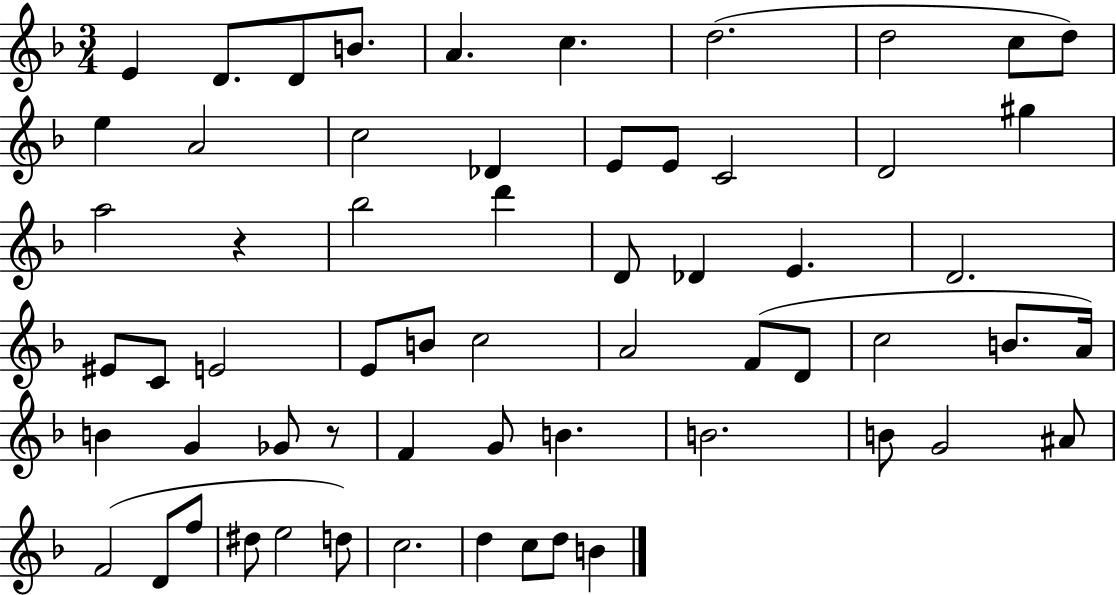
E4/q D4/e. D4/e B4/e. A4/q. C5/q. D5/h. D5/h C5/e D5/e E5/q A4/h C5/h Db4/q E4/e E4/e C4/h D4/h G#5/q A5/h R/q Bb5/h D6/q D4/e Db4/q E4/q. D4/h. E#4/e C4/e E4/h E4/e B4/e C5/h A4/h F4/e D4/e C5/h B4/e. A4/s B4/q G4/q Gb4/e R/e F4/q G4/e B4/q. B4/h. B4/e G4/h A#4/e F4/h D4/e F5/e D#5/e E5/h D5/e C5/h. D5/q C5/e D5/e B4/q